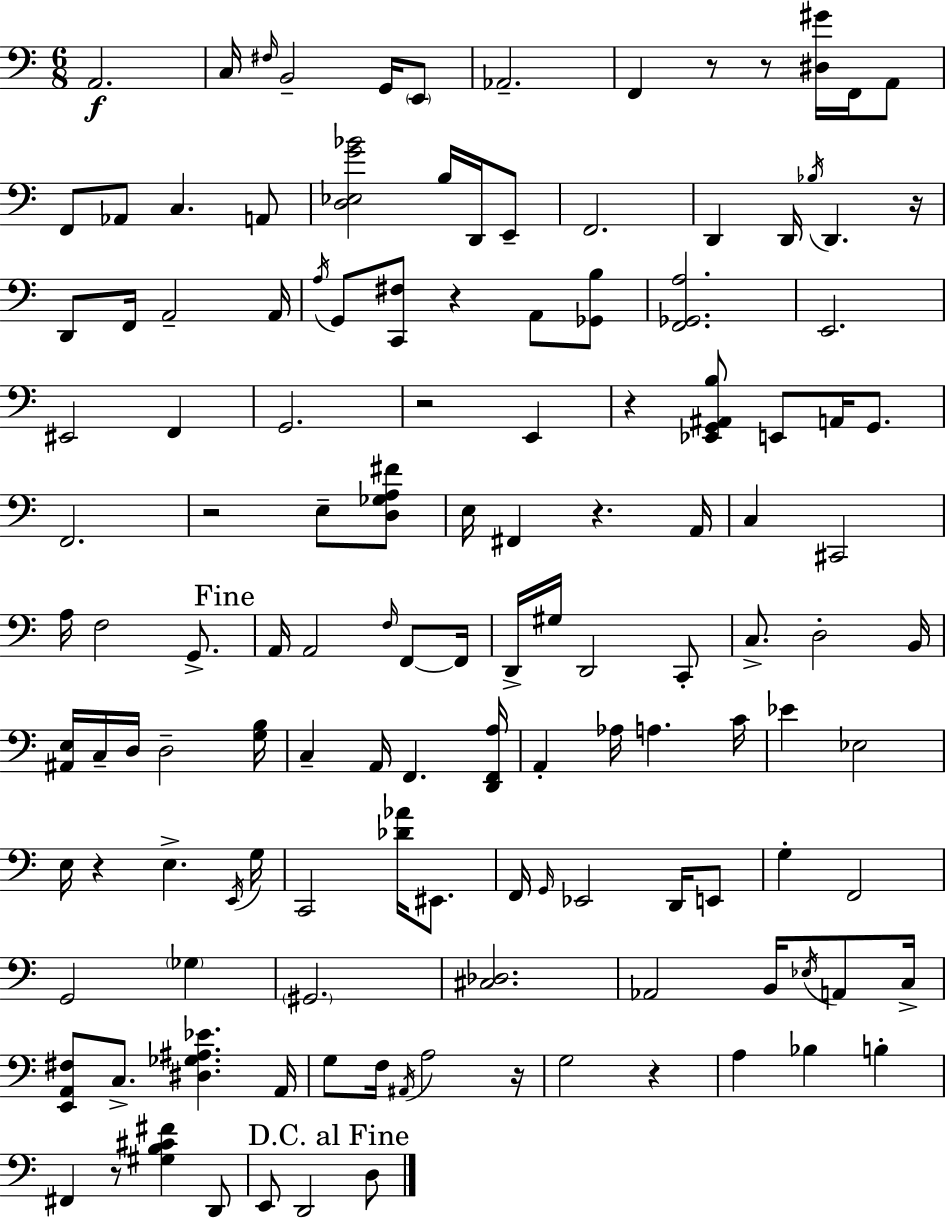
{
  \clef bass
  \numericTimeSignature
  \time 6/8
  \key a \minor
  a,2.\f | c16 \grace { fis16 } b,2-- g,16 \parenthesize e,8 | aes,2.-- | f,4 r8 r8 <dis gis'>16 f,16 a,8 | \break f,8 aes,8 c4. a,8 | <d ees g' bes'>2 b16 d,16 e,8-- | f,2. | d,4 d,16 \acciaccatura { bes16 } d,4. r16 | \break d,8 f,16 a,2-- a,16 | \acciaccatura { a16 } g,8 <c, fis>8 r4 a,8 <ges, b>8 | <f, ges, a>2. | e,2. | \break eis,2 f,4 | g,2. | r2 e,4 | r4 <ees, g, ais, b>8 e,8 a,16 g,8. | \break f,2. | r2 e8-- <d ges a fis'>8 | e16 fis,4 r4. a,16 | c4 cis,2 | \break a16 f2 g,8.-> | \once \override Score.RehearsalMark.break-visibility = #begin-of-line-invisible \once \override Score.RehearsalMark.self-alignment-X = #RIGHT \mark "Fine" a,16 a,2 \grace { f16 } f,8~ f,16 | d,16-> gis16 d,2 c,8-. | c8.-> d2-. b,16 | \break <ais, e>16 c16-- d16 d2-- <g b>16 | c4-- a,16 f,4. <d, f, a>16 | a,4-. aes16 a4. c'16 | ees'4 ees2 | \break e16 r4 e4.-> \acciaccatura { e,16 } g16 | c,2 <des' aes'>16 eis,8. | f,16 \grace { g,16 } ees,2 d,16 e,8 | g4-. f,2 | \break g,2 \parenthesize ges4 | \parenthesize gis,2. | <cis des>2. | aes,2 b,16 \acciaccatura { ees16 } a,8 c16-> | \break <e, a, fis>8 c8.-> <dis ges ais ees'>4. a,16 | g8 f16 \acciaccatura { ais,16 } a2 r16 | g2 r4 | a4 bes4 b4-. | \break fis,4 r8 <gis b cis' fis'>4 d,8 | e,8 d,2 d8 | \once \override Score.RehearsalMark.break-visibility = #begin-of-line-invisible \once \override Score.RehearsalMark.self-alignment-X = #RIGHT \mark "D.C. al Fine" \bar "|."
}